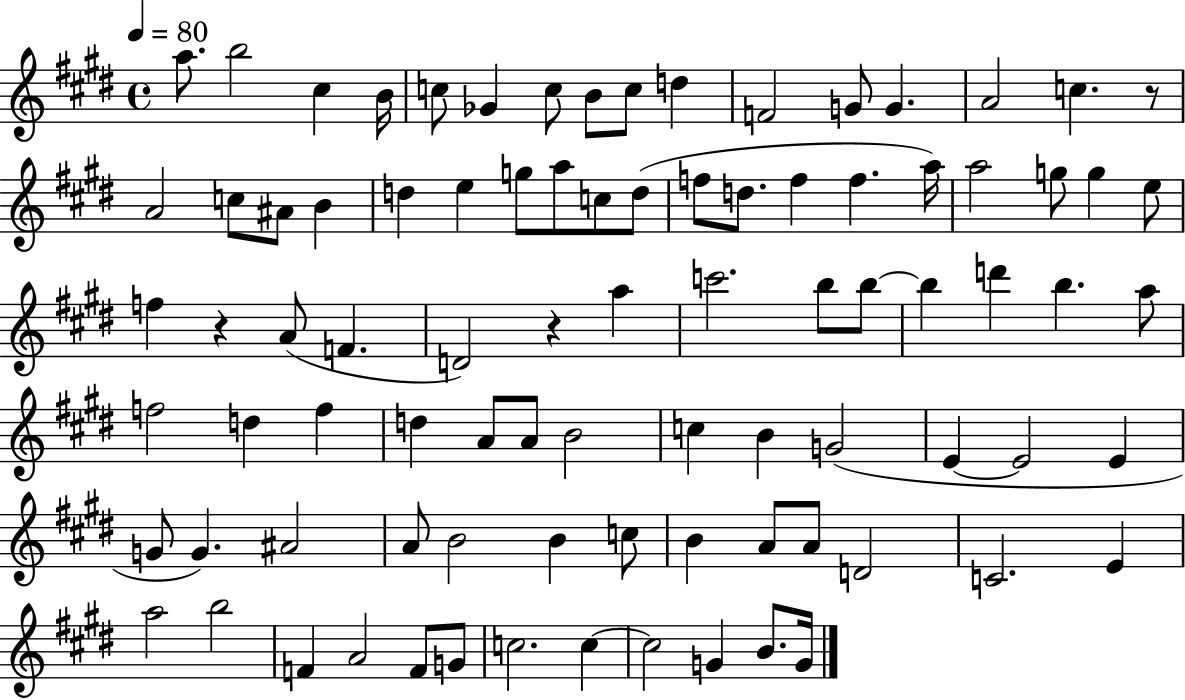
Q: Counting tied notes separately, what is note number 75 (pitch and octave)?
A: F4